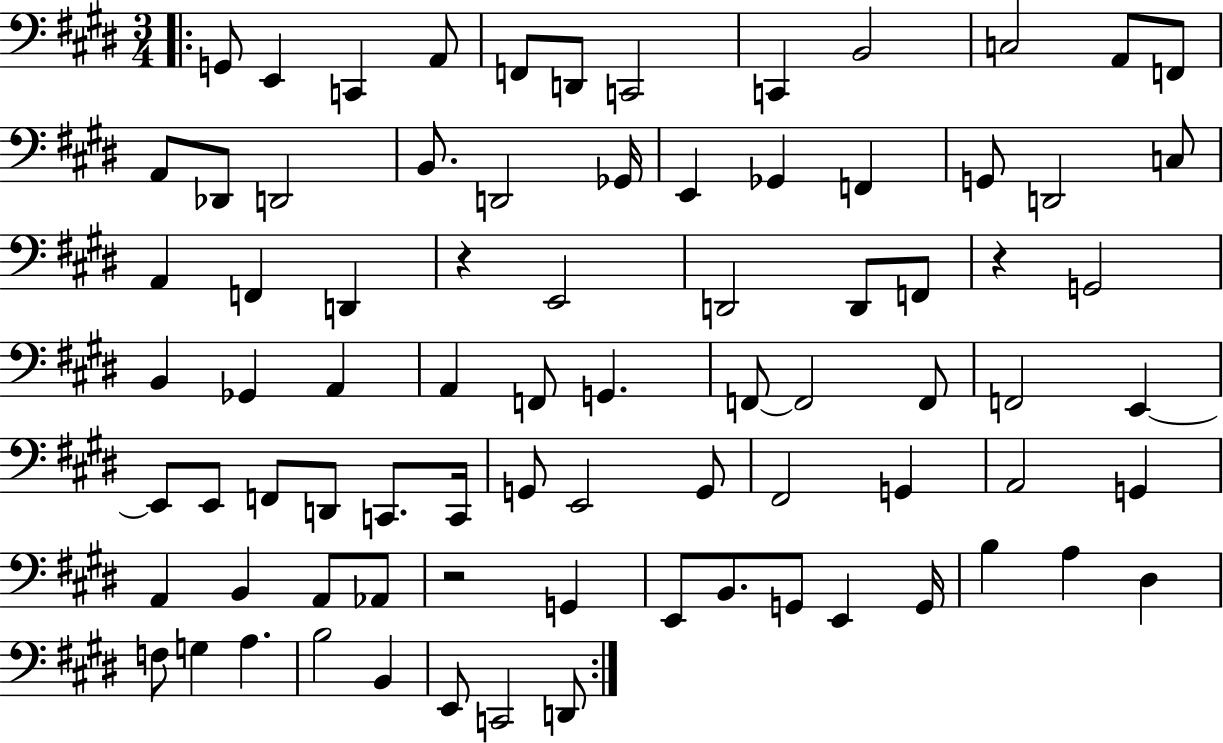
X:1
T:
M:3/4
L:1/8
K:E clef=bass
|: =G,, E,,2 =C,,2 A,, | =F,, =D,, =C,,4 | =C,,2 B,,4 | =C,4 A,, =F,, |
A,, _D,, =D,,4 | B,,3/2 =D,,4 _G,,/2 | E,,2 _G,,2 =F,,2 | =G,, =D,,4 =C, |
A,,2 =F,,2 =D,,2 | z2 E,,4 | =D,,4 =D,, =F,, | z2 =G,,4 |
B,,2 _G,,2 A,,2 | A,,2 =F,, =G,,3 | =F,,- =F,,4 =F,, | =F,,4 E,,2- |
E,, E,, =F,, =D,, =C,,3/2 =C,,/2 | =G,, E,,4 =G,, | F,,4 =G,,2 | A,,4 =G,,2 |
A,,2 B,,2 A,, _A,, | z4 =G,,2 | E,, B,,3/2 =G,, E,,2 =G,,/2 | B,2 A,2 D,2 |
=F, =G,2 A,3 | B,4 B,,2 | E,, =C,,4 =D,, :|